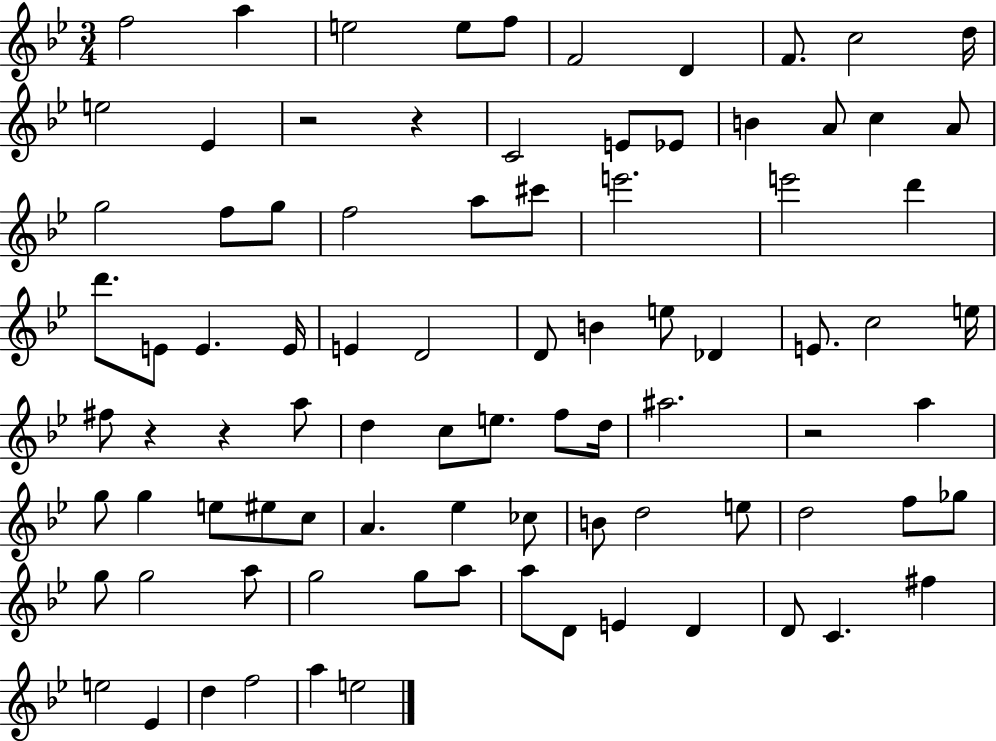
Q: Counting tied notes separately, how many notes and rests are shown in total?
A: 88